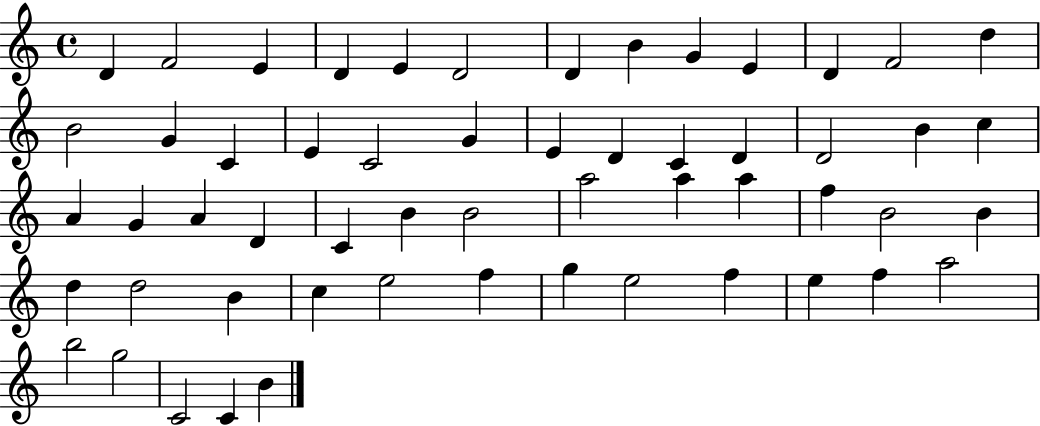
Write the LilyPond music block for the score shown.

{
  \clef treble
  \time 4/4
  \defaultTimeSignature
  \key c \major
  d'4 f'2 e'4 | d'4 e'4 d'2 | d'4 b'4 g'4 e'4 | d'4 f'2 d''4 | \break b'2 g'4 c'4 | e'4 c'2 g'4 | e'4 d'4 c'4 d'4 | d'2 b'4 c''4 | \break a'4 g'4 a'4 d'4 | c'4 b'4 b'2 | a''2 a''4 a''4 | f''4 b'2 b'4 | \break d''4 d''2 b'4 | c''4 e''2 f''4 | g''4 e''2 f''4 | e''4 f''4 a''2 | \break b''2 g''2 | c'2 c'4 b'4 | \bar "|."
}